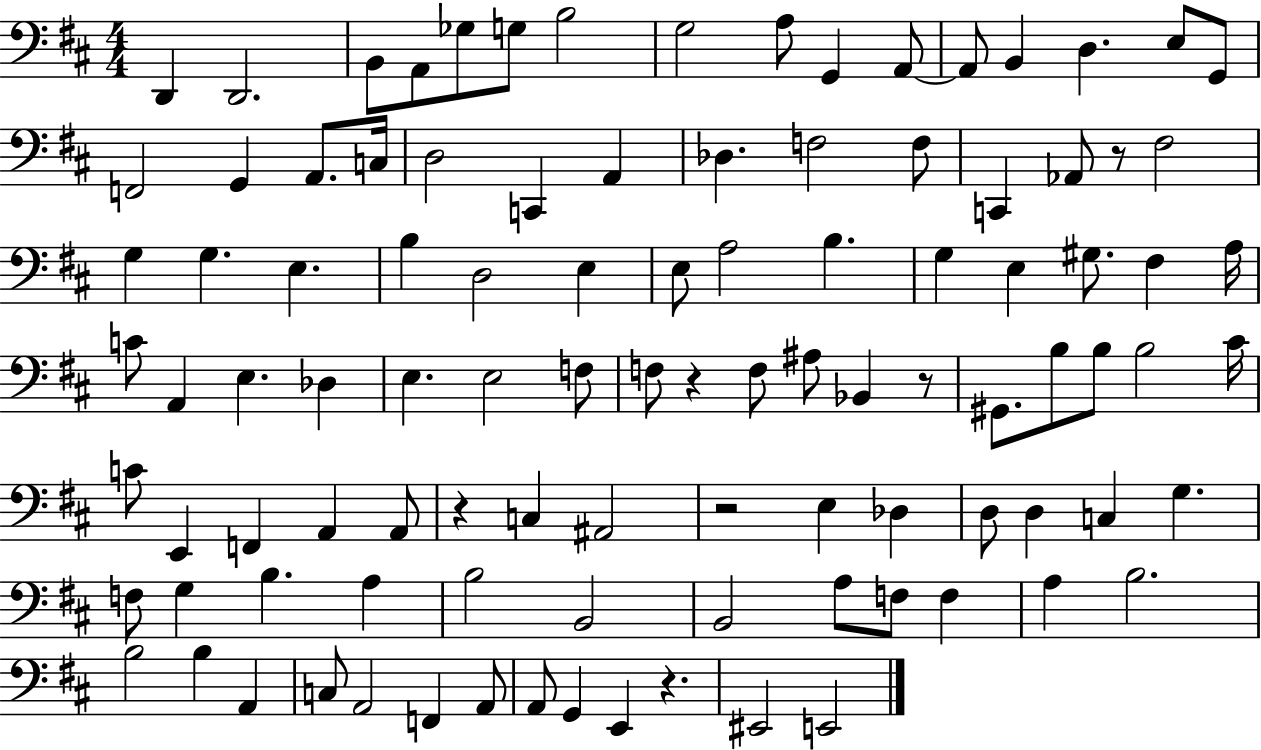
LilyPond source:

{
  \clef bass
  \numericTimeSignature
  \time 4/4
  \key d \major
  d,4 d,2. | b,8 a,8 ges8 g8 b2 | g2 a8 g,4 a,8~ | a,8 b,4 d4. e8 g,8 | \break f,2 g,4 a,8. c16 | d2 c,4 a,4 | des4. f2 f8 | c,4 aes,8 r8 fis2 | \break g4 g4. e4. | b4 d2 e4 | e8 a2 b4. | g4 e4 gis8. fis4 a16 | \break c'8 a,4 e4. des4 | e4. e2 f8 | f8 r4 f8 ais8 bes,4 r8 | gis,8. b8 b8 b2 cis'16 | \break c'8 e,4 f,4 a,4 a,8 | r4 c4 ais,2 | r2 e4 des4 | d8 d4 c4 g4. | \break f8 g4 b4. a4 | b2 b,2 | b,2 a8 f8 f4 | a4 b2. | \break b2 b4 a,4 | c8 a,2 f,4 a,8 | a,8 g,4 e,4 r4. | eis,2 e,2 | \break \bar "|."
}